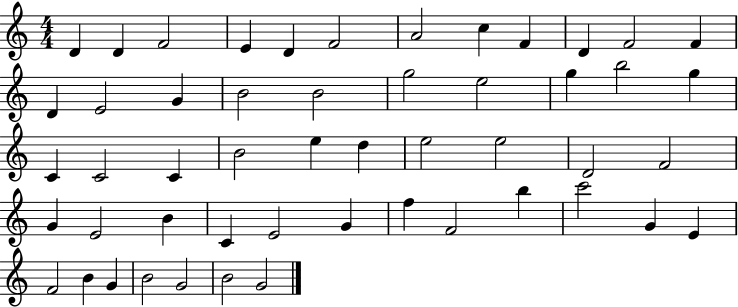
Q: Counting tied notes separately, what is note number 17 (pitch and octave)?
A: B4